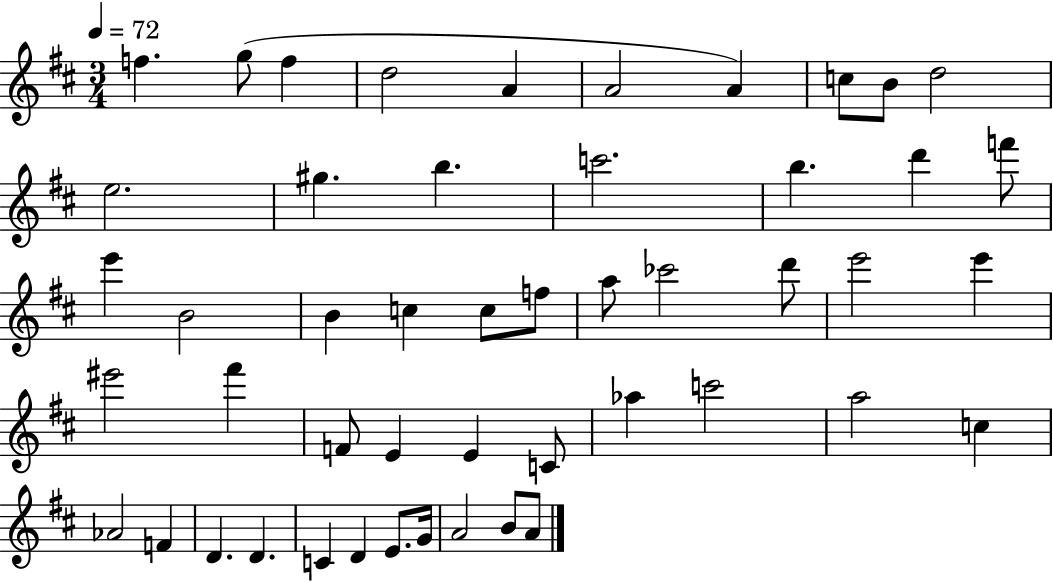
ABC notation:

X:1
T:
M:3/4
L:1/8
Q:1/4=72
K:D
=f3 (g =f2 | d4 A2 | A4 A2) | =c B d4 |
e6 | ^g3 b3 | =c'6 | b3 d'2 =f' |
e'2 B4 | B2 =c2 =c =f | a _c'4 d' | e'4 e'2 |
^e'4 f'2 | =F E2 E2 =C | _a2 =c'4 | a4 =c2 |
_A4 =F2 | D3 D3 | =C2 D2 E3/2 G/2 | A4 B A |]